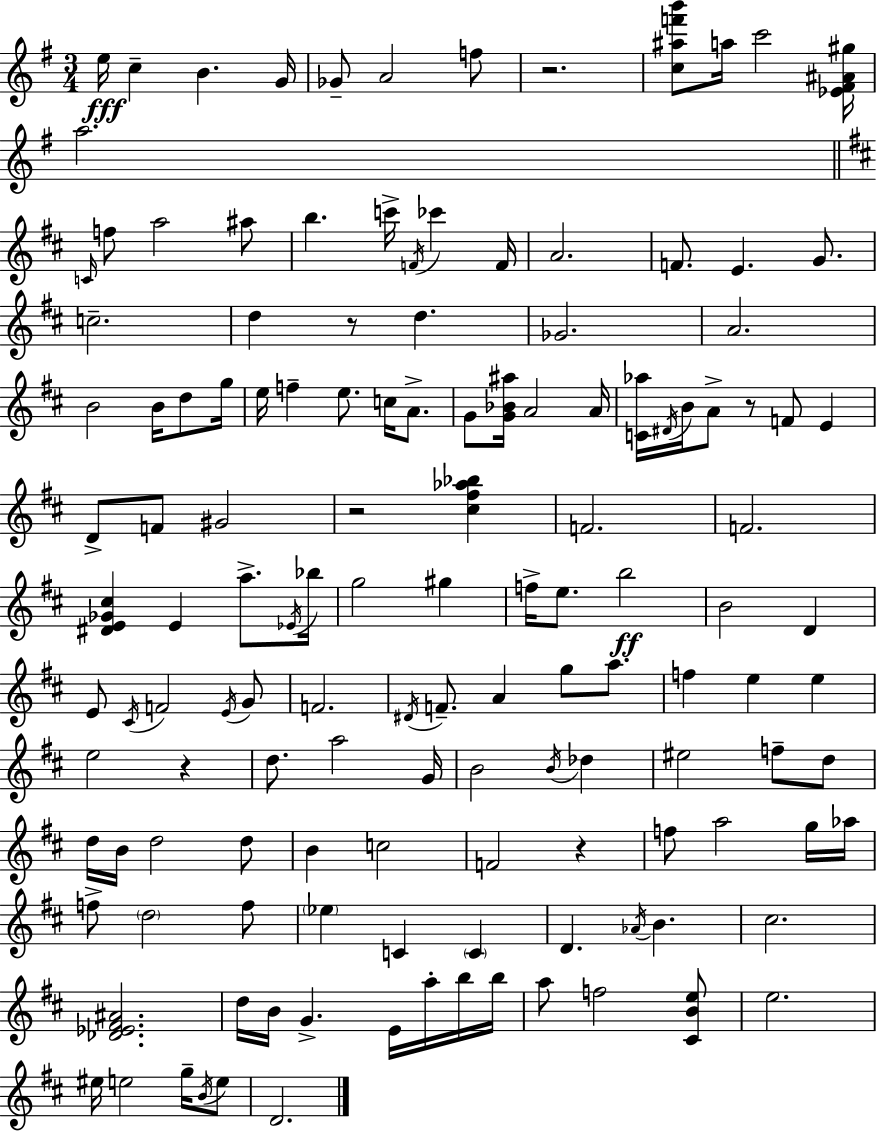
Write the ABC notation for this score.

X:1
T:
M:3/4
L:1/8
K:Em
!fff!e/2 !tenuto!c2 B3 G/2 | !tenuto!_G A4 =f | z6 | [c^a=f'b'] =a/2 c'4 [_E^F^A^g]/2 |
a6 ||
K:D
{=C/2} =f a4 ^a | b3 !accent!=c'/2 {/=F/2} _c'2 =F/2 | A6 | =F3/2 E3 G3/2 |
!tenuto!=c6 | d2 z d3 | _G6 | A6 |
B4 B/2 d g/2 | e/2 !tenuto!=f2 e3/2 =c/2 !accent!A3/2 | G [G_B^a]/2 =A4 =A/2 | [=C_a]/2 {/^D/2} B/2 !accent!=A z =F E2 |
!accent!D =F ^G4 | z4 [cf_a_b]2 | =F6 | =F6 |
[^DE_Gc]2 E2 !accent!a3/2 {/_E/2} _b/2 | g4 ^g2 | !accent!=f/2 e3/2 !ff!b4 | B4 D2 |
E {/C/2} =F4 {/E/2} G | =F6 | {/^D/2} !tenuto!=F3/2 A2 g a3/2 | =f2 e2 e2 |
e4 z2 | d3/2 a4 G/2 | B4 {/B/2} _d2 | ^e4 !tenuto!=f d |
d/2 B/2 d4 d | B2 =c4 | =F4 z2 | =f a4 g/2 _a/2 |
!accent!=f d4 =f | _e2 =C2 =C2 | D3 {/_A/2} B3 | c6 |
[_D_EF^A]6 | d/2 B/2 !accent!G3 E/2 .a/2 b/2 b/2 | a =f4 [CBe] | e6 |
^e/2 =e4 !tenuto!g/2 {/B/2} =e | D6 |]